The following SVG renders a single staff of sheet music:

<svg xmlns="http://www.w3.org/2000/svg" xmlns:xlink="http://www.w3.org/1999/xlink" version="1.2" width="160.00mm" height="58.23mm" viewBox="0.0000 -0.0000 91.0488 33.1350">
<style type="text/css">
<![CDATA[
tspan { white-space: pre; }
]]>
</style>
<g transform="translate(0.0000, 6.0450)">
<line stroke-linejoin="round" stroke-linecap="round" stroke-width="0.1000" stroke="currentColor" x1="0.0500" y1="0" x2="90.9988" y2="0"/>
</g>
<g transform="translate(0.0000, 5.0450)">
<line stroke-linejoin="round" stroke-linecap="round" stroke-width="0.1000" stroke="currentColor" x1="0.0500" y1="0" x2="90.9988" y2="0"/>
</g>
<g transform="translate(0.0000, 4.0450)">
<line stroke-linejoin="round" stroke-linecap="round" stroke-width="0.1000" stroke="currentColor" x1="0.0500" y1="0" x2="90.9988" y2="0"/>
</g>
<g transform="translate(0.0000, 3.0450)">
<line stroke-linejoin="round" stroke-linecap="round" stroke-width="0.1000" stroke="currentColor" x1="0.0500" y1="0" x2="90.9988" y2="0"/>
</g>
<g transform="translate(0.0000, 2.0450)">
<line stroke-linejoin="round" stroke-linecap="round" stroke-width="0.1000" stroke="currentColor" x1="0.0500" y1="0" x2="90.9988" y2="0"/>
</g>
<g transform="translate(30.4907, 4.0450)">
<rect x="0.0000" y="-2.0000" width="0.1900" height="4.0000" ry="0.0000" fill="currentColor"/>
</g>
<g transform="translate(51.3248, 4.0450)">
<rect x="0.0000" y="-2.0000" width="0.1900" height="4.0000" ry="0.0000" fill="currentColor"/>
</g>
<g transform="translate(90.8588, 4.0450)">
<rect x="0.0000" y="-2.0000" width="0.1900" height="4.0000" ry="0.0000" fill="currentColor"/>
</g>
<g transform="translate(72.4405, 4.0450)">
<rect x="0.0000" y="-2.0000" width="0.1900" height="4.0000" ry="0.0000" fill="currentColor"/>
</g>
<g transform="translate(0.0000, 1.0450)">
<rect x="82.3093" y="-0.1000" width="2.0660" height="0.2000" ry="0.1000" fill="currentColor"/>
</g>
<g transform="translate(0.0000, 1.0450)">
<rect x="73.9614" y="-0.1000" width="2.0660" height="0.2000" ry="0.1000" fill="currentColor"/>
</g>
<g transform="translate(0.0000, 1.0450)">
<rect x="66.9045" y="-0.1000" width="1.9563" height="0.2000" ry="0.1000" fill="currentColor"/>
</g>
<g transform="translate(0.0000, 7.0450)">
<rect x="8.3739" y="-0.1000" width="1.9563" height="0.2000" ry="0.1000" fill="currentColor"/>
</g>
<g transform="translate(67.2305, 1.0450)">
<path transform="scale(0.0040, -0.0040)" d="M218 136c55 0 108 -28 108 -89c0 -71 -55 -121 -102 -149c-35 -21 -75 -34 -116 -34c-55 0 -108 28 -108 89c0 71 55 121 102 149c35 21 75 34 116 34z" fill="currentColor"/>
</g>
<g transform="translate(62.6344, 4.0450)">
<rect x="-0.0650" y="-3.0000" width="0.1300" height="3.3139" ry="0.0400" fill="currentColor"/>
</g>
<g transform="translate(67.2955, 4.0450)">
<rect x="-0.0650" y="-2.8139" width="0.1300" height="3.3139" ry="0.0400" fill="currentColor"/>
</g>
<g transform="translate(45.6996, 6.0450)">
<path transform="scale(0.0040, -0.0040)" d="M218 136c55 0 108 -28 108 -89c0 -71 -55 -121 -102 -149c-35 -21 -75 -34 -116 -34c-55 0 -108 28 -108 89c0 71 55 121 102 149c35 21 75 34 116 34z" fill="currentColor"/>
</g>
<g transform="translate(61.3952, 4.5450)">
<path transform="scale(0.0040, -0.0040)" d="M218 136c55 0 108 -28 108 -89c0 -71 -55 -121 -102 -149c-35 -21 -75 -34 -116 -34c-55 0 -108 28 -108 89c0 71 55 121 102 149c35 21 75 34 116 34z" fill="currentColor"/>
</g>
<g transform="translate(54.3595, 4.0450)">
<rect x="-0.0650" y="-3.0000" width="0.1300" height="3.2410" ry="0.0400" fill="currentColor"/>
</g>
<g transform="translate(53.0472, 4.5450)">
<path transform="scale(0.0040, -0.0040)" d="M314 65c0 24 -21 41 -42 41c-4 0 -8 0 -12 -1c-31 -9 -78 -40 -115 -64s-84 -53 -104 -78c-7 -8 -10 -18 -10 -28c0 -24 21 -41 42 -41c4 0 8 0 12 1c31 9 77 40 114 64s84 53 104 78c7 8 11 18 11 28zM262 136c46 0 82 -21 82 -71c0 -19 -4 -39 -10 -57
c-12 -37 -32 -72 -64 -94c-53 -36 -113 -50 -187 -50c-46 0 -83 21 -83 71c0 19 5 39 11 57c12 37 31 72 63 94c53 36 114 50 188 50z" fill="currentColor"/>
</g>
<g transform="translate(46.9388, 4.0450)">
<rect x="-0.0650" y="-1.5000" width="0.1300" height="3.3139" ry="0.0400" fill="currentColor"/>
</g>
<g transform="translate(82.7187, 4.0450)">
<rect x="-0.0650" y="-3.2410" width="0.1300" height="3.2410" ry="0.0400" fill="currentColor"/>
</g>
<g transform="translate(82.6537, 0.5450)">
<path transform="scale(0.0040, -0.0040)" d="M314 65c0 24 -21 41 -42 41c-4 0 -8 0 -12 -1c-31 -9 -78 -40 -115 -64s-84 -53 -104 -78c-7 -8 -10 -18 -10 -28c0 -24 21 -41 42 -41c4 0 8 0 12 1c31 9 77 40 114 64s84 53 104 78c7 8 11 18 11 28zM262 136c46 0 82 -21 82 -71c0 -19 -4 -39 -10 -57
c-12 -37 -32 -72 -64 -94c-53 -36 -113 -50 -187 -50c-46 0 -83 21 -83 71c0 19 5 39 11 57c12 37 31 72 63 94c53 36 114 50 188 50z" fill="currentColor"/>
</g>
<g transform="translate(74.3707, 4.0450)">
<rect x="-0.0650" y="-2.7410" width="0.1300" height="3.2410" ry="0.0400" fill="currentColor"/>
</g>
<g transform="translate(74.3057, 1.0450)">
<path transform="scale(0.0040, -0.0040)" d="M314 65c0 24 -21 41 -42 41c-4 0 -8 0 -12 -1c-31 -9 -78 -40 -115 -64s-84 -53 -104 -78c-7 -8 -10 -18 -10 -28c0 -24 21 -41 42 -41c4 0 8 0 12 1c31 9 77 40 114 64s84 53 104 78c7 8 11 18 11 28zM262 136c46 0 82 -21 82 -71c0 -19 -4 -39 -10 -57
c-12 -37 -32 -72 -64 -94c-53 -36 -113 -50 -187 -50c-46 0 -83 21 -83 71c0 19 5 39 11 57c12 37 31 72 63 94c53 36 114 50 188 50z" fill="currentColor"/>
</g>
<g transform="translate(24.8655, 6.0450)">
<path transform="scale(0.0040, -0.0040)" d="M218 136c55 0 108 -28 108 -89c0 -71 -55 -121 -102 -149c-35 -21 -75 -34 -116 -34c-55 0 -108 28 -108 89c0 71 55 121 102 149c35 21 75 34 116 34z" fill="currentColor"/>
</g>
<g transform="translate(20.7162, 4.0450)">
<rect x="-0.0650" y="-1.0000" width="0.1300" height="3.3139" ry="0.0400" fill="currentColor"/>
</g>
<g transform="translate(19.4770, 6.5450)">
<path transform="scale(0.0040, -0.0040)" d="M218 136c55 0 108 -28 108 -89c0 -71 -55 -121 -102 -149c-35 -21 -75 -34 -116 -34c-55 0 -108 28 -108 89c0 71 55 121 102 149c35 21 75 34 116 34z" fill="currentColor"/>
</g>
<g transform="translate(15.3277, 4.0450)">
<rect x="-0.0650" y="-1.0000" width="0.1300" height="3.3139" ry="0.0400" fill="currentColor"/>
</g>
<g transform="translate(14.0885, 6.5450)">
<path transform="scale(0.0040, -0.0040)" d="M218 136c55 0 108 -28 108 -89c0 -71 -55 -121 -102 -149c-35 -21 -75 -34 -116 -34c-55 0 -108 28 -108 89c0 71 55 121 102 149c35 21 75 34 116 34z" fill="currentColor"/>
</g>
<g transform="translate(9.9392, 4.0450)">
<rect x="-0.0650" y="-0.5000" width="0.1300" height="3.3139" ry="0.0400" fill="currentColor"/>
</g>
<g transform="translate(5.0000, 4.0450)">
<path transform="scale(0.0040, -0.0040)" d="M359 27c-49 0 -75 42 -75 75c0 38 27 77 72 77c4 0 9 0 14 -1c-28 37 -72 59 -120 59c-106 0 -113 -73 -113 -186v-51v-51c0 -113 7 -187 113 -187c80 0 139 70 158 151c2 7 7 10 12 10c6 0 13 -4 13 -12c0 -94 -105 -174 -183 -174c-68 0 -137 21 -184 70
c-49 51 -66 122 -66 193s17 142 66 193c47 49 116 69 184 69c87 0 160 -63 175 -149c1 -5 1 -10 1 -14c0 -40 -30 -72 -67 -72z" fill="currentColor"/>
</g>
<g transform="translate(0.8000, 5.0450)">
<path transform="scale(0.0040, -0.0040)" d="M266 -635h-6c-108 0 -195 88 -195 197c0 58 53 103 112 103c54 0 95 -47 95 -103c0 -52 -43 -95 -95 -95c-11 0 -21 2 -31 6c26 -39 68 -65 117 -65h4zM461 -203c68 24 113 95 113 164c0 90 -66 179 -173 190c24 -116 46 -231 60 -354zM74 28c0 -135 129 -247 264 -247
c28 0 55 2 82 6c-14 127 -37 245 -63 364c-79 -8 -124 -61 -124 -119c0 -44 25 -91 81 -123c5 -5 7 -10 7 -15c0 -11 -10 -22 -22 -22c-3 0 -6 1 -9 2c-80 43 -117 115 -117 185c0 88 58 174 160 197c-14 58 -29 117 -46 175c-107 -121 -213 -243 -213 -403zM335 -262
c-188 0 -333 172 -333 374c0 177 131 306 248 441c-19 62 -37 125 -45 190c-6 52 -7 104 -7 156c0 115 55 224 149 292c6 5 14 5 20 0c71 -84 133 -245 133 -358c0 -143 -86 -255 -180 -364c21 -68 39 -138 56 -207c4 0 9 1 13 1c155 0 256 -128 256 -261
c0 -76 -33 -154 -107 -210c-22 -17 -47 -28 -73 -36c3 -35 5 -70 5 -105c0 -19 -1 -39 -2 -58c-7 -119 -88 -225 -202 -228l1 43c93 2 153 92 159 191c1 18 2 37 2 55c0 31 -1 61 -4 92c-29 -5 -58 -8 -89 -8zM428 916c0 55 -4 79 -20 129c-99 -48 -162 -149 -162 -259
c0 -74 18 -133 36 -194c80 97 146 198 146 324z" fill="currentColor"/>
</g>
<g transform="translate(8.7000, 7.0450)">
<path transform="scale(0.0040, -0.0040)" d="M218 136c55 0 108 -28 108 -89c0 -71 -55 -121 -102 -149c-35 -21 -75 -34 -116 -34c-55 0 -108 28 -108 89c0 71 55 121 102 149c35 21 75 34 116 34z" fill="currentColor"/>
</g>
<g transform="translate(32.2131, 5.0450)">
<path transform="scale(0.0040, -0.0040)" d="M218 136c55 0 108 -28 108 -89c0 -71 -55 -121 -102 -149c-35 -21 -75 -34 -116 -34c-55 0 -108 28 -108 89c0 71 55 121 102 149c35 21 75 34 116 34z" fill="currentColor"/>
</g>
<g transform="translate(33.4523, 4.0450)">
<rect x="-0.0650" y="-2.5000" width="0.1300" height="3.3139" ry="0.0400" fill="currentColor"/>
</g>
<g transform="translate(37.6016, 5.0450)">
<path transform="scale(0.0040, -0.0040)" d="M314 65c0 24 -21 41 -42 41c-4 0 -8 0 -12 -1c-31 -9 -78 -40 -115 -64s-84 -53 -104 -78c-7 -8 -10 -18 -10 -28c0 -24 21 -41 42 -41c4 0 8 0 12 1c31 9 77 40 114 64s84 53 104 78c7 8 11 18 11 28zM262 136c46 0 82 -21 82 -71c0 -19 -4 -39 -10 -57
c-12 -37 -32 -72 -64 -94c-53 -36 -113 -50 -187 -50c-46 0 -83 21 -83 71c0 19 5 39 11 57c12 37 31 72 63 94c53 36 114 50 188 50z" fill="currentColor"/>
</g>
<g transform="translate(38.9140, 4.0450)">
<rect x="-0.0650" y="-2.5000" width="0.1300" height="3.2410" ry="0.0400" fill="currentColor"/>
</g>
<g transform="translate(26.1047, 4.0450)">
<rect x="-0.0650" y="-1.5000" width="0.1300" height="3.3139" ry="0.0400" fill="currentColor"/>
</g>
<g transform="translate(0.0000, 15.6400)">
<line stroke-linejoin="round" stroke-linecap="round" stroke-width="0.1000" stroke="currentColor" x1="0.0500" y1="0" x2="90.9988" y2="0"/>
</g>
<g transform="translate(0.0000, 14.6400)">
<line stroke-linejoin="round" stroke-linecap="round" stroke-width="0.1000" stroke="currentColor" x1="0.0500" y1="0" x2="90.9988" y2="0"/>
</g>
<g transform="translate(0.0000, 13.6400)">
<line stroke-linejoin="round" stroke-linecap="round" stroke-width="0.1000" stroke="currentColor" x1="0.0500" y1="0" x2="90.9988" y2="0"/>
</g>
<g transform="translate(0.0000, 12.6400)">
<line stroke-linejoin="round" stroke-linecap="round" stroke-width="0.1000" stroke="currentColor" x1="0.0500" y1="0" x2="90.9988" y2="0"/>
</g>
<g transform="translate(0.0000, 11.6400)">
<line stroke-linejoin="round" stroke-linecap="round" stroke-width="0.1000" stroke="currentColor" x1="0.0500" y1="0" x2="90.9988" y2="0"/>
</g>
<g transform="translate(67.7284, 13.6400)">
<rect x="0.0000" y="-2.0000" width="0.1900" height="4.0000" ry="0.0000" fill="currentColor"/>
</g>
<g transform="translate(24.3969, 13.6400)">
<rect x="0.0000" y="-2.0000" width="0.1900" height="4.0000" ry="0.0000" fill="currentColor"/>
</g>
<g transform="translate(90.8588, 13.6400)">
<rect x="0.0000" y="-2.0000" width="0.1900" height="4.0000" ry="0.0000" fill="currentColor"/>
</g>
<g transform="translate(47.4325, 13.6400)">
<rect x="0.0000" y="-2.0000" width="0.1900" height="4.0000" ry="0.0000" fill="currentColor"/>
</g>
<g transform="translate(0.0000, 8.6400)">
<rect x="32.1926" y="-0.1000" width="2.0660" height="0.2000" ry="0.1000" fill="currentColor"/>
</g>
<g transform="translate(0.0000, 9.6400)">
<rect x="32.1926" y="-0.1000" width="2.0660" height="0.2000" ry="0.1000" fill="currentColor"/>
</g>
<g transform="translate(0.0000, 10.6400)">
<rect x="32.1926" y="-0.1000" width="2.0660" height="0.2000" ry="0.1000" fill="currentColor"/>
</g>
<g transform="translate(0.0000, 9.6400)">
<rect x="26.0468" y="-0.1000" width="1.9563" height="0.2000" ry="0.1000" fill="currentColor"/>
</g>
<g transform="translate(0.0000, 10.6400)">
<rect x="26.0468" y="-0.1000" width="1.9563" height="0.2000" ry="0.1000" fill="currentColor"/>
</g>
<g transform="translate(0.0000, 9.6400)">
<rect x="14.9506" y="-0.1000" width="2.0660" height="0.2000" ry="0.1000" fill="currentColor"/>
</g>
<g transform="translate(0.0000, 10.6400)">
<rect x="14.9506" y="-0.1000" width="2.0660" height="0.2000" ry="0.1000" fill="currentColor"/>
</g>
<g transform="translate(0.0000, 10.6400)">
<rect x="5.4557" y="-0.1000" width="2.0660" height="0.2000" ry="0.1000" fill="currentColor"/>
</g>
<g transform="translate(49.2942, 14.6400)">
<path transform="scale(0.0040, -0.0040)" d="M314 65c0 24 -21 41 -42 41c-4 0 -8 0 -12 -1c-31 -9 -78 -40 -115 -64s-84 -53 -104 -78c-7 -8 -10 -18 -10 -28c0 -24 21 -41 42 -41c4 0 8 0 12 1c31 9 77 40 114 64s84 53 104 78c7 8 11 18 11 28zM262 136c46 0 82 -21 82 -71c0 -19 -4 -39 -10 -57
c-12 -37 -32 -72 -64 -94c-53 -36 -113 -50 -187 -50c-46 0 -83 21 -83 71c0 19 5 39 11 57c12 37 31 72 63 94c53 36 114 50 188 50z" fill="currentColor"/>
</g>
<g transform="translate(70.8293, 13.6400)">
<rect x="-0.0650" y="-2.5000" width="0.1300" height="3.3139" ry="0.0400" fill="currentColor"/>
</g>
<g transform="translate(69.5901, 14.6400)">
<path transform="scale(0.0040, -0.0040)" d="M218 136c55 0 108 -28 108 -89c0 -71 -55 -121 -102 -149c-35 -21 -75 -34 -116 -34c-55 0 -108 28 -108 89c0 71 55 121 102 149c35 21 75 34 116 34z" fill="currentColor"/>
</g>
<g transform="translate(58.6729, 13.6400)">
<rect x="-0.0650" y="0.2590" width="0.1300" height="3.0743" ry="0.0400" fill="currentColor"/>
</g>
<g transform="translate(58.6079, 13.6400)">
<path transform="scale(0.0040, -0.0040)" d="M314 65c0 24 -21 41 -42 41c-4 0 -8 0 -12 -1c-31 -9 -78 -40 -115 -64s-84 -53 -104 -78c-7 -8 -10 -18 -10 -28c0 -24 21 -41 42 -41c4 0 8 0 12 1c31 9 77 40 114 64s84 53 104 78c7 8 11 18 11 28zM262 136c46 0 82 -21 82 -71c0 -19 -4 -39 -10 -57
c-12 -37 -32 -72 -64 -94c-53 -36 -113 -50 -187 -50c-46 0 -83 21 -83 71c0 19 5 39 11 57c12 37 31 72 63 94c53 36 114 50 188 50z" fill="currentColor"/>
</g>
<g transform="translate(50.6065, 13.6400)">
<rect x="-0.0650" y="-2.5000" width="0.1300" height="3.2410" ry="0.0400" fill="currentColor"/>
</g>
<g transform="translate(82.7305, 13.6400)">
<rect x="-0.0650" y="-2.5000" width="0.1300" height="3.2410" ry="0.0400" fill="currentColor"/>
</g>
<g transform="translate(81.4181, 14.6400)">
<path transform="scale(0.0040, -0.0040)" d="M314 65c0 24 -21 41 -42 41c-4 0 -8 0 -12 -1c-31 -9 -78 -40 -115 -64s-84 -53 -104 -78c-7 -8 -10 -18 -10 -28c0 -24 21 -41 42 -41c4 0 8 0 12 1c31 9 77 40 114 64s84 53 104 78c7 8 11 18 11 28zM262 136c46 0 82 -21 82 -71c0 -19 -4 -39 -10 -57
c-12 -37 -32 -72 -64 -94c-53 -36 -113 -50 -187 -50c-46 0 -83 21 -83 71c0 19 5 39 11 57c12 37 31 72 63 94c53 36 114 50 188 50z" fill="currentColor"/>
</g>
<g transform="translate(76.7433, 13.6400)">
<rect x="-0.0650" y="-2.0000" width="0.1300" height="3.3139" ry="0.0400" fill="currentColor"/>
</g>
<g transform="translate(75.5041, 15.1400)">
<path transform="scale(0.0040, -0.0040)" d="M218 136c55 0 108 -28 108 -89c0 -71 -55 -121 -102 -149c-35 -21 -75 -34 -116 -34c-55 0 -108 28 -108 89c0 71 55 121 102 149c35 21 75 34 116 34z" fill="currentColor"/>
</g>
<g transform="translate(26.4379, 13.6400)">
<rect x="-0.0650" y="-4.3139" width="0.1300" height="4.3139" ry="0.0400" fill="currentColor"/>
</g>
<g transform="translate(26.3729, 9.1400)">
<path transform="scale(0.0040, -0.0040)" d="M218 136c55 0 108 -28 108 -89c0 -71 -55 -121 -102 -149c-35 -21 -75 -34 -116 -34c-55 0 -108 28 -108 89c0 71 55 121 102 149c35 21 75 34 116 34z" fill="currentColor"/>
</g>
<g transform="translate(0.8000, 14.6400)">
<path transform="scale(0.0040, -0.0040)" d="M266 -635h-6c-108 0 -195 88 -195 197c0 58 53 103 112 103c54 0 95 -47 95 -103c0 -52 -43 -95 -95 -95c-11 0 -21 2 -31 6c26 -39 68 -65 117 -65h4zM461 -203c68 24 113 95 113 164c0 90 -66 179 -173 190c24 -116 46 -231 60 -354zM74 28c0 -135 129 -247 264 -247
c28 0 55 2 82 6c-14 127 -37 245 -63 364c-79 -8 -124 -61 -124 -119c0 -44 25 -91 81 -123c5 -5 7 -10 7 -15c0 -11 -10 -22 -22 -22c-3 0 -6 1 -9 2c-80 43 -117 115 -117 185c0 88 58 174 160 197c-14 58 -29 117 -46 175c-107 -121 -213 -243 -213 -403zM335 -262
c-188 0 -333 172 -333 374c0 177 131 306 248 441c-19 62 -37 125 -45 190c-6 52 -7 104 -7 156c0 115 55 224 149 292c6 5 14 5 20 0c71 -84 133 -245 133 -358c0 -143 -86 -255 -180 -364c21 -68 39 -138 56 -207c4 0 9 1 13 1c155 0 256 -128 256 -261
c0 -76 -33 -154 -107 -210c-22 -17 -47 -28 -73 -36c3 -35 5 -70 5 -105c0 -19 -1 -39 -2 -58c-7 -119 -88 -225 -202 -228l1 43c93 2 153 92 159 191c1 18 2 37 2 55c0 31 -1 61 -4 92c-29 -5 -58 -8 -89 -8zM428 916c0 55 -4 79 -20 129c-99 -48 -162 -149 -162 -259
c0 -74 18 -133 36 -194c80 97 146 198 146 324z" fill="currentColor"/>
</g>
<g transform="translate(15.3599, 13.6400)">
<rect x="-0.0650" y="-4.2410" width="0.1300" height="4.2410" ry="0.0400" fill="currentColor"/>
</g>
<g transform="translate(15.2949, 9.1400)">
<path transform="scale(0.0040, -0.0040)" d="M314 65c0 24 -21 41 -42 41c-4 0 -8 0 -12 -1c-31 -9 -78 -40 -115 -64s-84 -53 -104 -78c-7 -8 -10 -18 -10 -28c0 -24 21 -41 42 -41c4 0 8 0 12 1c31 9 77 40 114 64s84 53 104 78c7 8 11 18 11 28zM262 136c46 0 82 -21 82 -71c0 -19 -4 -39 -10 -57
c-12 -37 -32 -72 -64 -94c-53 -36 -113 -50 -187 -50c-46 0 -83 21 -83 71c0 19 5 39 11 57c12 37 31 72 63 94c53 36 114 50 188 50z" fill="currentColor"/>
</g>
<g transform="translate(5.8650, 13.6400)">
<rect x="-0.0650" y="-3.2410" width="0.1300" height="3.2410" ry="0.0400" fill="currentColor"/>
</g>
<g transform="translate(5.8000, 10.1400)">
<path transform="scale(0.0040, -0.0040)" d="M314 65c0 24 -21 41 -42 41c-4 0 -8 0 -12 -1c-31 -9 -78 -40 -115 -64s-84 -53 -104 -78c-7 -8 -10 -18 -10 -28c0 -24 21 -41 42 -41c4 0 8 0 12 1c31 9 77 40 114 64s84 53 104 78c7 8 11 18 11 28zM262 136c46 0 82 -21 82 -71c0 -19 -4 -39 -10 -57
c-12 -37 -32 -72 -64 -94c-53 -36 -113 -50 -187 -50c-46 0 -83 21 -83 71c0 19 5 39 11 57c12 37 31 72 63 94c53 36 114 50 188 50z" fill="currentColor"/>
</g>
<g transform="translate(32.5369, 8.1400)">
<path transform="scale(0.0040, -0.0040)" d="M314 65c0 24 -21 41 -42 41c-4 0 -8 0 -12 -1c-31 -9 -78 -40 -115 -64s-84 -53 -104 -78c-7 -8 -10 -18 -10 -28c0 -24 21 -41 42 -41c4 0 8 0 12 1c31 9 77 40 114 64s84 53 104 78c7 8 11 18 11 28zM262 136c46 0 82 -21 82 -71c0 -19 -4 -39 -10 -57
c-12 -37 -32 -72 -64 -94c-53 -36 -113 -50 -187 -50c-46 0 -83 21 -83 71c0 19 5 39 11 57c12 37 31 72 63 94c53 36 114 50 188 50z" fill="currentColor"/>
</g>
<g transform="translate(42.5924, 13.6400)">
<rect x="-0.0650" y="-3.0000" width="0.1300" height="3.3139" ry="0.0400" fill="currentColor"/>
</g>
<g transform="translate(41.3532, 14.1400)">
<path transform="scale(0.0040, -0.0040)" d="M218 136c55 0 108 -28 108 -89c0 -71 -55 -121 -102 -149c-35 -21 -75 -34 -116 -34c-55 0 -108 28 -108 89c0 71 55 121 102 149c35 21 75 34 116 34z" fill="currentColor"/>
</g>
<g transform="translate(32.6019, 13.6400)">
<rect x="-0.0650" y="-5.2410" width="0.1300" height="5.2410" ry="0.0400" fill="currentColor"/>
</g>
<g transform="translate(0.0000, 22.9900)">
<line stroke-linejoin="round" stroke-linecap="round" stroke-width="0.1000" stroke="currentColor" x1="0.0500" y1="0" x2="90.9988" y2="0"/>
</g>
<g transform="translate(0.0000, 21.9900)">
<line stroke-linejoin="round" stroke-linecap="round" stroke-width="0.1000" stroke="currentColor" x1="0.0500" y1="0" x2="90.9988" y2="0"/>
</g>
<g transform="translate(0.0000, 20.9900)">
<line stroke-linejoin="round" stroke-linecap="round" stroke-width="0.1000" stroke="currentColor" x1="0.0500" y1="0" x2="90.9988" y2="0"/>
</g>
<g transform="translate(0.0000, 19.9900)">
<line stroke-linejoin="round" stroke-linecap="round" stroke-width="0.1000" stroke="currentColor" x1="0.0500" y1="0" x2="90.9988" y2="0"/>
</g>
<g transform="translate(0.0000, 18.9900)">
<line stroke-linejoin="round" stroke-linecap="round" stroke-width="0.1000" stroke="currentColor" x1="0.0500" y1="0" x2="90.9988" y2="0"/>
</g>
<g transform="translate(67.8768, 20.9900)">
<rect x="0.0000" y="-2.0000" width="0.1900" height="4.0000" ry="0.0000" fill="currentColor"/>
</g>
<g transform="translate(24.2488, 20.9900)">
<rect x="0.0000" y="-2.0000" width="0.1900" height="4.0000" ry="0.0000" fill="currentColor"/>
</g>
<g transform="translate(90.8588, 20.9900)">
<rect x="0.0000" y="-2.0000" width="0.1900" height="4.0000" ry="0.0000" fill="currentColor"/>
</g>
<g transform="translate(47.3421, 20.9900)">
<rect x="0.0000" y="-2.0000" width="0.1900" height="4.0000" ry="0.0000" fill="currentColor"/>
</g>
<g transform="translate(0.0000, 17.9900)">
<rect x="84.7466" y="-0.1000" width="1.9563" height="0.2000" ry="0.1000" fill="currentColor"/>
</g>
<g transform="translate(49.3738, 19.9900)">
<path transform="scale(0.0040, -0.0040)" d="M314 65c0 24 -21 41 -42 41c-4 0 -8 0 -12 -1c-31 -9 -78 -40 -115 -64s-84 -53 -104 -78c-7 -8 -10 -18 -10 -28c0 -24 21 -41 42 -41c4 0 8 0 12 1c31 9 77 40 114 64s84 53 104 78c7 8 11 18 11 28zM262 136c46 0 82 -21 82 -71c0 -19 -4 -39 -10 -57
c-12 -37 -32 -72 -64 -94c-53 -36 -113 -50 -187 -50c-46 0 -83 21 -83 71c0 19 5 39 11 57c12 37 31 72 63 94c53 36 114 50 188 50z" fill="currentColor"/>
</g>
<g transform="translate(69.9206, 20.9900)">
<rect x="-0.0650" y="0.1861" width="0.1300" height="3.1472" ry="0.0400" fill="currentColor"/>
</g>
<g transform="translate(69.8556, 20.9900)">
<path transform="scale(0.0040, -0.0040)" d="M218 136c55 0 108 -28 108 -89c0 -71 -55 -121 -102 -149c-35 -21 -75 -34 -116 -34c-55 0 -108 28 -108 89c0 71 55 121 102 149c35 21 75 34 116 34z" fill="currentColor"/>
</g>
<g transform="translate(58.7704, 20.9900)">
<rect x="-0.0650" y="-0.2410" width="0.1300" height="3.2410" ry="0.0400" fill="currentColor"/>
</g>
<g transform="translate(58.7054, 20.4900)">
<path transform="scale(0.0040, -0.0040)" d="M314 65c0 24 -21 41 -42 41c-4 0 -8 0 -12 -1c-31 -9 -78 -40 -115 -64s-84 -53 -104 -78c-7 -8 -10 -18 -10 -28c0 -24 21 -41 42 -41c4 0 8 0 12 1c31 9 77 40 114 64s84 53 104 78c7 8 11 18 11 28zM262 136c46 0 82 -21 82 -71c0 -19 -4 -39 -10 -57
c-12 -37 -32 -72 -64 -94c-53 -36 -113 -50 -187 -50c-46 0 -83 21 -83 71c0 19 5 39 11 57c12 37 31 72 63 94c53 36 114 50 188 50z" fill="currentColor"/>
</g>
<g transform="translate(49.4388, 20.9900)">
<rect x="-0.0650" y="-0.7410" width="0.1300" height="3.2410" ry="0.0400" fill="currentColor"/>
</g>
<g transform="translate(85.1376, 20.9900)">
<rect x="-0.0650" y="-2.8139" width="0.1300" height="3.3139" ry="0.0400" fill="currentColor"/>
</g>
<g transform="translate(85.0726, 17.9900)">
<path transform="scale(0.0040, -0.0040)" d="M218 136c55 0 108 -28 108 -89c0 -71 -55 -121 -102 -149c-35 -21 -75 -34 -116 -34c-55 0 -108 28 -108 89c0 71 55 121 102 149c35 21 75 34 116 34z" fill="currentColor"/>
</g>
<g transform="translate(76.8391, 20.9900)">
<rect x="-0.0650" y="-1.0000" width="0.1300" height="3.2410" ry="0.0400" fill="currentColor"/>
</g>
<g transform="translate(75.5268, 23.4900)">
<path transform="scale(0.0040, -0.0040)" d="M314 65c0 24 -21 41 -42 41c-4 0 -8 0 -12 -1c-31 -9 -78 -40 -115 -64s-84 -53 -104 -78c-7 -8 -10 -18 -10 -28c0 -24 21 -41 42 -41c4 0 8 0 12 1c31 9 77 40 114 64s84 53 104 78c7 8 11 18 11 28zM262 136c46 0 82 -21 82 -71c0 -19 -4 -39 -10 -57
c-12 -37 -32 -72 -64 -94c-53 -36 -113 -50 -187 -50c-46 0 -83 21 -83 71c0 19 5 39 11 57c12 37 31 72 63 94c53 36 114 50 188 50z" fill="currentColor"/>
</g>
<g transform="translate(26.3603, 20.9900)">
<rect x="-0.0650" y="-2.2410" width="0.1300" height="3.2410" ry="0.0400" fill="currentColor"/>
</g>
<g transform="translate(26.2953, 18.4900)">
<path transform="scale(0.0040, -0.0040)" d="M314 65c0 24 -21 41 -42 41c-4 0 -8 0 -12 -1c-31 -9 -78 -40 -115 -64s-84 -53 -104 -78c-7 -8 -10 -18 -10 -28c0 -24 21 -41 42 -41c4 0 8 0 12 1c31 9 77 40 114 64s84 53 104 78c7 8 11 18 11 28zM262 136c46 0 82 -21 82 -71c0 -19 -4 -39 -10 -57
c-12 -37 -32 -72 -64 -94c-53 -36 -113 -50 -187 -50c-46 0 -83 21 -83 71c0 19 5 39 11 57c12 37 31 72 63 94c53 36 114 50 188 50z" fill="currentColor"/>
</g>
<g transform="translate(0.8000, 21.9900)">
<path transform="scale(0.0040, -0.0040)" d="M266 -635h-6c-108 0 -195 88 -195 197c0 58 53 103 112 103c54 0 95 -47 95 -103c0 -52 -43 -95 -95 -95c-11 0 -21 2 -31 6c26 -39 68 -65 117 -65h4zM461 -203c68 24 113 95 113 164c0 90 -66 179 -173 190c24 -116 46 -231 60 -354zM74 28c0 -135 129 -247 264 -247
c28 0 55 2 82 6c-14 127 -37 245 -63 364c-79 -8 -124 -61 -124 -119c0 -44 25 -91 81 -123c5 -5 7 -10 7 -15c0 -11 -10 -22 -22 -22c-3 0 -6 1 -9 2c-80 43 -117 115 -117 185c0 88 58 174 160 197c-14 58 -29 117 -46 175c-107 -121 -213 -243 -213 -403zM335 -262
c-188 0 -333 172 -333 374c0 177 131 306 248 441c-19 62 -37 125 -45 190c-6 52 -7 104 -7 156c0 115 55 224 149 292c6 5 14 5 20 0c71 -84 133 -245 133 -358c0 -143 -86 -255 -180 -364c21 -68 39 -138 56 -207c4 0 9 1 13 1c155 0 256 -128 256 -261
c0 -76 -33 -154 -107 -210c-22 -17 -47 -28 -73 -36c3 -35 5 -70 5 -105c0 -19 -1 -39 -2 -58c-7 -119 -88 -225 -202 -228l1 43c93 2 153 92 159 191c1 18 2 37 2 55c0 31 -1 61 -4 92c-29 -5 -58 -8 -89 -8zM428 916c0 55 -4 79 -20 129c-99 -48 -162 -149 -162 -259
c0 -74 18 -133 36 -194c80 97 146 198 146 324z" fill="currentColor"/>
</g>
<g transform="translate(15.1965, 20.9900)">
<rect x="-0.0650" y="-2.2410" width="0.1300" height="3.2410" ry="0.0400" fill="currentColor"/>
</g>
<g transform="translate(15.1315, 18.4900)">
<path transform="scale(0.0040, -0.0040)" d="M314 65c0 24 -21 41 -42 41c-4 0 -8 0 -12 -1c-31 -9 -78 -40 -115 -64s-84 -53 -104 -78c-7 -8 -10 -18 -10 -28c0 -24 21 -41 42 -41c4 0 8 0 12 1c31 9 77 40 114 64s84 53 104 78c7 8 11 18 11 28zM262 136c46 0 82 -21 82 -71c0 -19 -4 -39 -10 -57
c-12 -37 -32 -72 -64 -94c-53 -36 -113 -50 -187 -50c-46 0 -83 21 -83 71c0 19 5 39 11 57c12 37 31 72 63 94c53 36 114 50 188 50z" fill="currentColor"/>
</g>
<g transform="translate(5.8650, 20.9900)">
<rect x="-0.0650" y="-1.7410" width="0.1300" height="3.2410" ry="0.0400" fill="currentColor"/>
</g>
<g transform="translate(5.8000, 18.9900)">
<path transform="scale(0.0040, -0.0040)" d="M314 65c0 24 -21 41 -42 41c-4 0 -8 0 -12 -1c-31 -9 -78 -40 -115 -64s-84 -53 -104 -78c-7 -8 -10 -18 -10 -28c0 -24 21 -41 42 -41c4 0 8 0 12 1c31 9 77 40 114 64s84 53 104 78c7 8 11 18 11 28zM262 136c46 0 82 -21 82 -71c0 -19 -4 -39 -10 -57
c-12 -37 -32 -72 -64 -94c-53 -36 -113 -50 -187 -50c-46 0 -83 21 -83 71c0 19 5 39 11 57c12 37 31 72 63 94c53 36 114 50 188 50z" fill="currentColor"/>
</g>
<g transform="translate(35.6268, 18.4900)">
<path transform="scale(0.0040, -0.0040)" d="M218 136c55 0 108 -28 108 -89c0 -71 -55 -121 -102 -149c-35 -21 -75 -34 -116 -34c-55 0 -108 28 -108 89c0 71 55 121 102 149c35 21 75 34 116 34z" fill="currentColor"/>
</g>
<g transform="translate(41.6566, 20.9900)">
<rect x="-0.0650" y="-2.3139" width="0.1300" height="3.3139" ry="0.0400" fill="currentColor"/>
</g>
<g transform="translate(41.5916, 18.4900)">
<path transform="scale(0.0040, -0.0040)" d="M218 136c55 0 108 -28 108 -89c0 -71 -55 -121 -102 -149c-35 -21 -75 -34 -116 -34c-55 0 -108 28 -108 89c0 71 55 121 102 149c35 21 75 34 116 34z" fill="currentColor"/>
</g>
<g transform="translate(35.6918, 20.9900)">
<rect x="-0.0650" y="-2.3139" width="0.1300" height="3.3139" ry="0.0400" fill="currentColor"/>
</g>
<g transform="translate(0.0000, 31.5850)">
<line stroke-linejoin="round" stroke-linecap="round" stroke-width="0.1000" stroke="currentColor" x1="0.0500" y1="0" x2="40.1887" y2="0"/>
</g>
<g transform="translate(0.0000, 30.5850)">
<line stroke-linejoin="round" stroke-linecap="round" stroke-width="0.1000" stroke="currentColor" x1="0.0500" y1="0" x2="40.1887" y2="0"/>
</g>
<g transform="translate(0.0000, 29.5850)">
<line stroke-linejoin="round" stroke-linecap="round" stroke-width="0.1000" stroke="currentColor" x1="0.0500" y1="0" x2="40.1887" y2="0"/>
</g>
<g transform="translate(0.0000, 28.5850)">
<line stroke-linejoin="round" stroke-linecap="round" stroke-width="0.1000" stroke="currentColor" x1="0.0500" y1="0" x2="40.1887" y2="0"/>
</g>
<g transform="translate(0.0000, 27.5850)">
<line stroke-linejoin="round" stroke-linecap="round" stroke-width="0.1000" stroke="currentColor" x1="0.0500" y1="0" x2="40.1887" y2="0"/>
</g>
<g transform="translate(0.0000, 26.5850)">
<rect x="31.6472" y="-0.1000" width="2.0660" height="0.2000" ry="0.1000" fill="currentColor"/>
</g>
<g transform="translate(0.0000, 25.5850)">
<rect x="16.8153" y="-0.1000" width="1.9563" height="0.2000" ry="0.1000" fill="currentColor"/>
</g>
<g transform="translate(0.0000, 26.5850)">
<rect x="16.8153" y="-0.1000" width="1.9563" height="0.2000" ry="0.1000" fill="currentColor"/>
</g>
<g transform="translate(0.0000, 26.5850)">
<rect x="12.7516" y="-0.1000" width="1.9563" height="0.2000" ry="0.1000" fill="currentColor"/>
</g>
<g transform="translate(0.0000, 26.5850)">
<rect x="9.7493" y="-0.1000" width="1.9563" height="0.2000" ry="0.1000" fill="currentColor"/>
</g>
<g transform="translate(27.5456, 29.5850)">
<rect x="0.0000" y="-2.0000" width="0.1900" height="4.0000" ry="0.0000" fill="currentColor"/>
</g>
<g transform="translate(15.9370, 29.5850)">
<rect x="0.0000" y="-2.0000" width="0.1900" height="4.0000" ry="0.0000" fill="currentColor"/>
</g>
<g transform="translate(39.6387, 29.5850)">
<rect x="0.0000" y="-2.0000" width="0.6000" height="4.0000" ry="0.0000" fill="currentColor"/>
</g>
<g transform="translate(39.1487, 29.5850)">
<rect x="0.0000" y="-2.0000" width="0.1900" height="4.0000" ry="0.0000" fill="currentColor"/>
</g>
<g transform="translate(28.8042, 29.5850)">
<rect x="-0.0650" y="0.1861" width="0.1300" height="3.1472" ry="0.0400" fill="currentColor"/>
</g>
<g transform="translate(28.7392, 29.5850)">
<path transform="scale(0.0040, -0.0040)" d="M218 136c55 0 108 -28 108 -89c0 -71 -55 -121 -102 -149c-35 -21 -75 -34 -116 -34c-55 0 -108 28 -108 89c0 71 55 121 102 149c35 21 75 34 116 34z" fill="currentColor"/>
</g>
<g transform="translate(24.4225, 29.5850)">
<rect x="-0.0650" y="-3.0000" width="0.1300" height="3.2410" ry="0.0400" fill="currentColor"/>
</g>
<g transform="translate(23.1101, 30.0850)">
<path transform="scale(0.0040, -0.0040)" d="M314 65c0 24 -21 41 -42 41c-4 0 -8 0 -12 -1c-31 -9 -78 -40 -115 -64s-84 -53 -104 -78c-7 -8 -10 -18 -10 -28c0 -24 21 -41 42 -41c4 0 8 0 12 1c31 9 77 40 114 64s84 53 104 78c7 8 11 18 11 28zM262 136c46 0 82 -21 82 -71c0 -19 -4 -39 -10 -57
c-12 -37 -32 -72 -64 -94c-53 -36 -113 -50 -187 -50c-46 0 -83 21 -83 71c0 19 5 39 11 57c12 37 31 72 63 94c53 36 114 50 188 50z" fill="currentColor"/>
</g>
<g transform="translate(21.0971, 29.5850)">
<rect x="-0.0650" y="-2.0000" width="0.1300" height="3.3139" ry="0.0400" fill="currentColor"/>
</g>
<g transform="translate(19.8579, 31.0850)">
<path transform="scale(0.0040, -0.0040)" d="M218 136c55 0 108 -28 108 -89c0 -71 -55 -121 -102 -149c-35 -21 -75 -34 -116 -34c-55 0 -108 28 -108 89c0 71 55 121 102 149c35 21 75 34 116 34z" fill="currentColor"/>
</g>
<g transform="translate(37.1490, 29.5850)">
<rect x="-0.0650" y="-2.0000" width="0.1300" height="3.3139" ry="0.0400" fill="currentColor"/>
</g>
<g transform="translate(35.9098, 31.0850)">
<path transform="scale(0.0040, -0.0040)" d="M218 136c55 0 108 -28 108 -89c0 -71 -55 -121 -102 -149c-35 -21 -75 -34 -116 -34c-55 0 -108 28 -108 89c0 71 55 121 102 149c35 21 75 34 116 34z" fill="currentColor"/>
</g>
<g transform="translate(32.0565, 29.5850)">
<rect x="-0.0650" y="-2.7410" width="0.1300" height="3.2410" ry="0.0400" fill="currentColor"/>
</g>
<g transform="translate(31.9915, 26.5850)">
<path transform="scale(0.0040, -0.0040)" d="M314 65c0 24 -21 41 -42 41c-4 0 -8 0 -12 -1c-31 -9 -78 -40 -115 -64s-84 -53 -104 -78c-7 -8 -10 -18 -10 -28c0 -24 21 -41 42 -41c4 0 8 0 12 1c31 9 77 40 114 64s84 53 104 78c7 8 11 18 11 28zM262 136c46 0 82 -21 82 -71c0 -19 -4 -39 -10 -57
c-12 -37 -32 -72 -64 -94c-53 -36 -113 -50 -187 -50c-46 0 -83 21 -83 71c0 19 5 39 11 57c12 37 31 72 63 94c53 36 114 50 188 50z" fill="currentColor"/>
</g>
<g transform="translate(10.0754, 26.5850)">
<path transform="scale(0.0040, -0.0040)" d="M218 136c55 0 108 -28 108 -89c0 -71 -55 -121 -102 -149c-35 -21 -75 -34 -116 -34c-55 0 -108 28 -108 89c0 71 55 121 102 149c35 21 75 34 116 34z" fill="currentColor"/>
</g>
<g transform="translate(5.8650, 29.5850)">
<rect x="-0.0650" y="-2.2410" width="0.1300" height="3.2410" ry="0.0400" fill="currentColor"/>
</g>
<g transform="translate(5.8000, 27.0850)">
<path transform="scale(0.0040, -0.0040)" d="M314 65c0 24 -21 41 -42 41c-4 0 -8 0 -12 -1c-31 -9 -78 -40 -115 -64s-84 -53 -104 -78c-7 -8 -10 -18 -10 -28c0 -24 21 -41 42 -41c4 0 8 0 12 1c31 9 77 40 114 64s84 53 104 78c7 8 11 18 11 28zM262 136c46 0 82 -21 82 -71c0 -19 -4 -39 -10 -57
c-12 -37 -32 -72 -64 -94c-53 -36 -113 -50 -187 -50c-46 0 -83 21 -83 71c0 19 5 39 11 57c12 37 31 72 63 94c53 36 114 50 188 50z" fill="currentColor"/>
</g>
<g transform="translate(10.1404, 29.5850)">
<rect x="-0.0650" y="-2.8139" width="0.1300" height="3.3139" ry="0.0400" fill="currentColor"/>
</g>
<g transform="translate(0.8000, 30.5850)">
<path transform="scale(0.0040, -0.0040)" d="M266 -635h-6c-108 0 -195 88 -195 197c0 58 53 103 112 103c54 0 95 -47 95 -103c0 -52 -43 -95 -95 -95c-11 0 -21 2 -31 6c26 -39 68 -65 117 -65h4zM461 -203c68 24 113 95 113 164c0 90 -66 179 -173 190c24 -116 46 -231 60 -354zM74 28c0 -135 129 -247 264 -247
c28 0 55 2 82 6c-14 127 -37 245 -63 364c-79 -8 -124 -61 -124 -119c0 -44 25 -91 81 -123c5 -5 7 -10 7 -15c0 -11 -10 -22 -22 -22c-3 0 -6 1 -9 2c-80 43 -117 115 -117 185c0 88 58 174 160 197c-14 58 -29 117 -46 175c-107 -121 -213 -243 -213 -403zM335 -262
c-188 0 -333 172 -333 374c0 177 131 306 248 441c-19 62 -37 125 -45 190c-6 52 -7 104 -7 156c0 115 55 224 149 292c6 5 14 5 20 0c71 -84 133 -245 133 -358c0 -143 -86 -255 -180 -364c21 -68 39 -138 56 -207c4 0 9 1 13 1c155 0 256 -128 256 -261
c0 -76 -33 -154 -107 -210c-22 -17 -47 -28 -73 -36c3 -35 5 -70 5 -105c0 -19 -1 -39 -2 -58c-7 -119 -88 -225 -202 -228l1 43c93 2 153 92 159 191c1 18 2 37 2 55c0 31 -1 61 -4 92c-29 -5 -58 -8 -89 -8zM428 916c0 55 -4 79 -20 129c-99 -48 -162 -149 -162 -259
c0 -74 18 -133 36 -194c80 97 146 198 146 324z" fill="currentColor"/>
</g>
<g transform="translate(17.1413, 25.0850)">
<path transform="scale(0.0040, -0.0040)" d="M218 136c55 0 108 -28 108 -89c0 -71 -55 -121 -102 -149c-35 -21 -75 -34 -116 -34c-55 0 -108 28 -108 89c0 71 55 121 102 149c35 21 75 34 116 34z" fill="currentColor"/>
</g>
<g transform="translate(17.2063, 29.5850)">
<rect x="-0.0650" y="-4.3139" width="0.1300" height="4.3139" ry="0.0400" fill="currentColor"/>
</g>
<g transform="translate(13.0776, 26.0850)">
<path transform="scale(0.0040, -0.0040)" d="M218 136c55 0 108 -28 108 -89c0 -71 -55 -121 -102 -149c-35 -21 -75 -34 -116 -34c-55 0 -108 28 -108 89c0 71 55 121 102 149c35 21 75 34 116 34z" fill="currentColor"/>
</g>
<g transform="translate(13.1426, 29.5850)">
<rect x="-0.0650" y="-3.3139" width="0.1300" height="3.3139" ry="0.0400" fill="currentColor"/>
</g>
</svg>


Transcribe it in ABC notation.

X:1
T:
M:C
L:1/8
K:C
C2 D2 D2 E2 | G2 G4 E2 | A4 A2 a2 | a4 b4 |
b4 d'4 | d'2 f'4 A2 | G4 B4 | G2 F2 G4 |
f4 g4 | g4 g2 g2 | d4 c4 | B2 D4 a2 |
g4 a2 b2 | d'2 F2 A4 | B2 a4 F2 |]